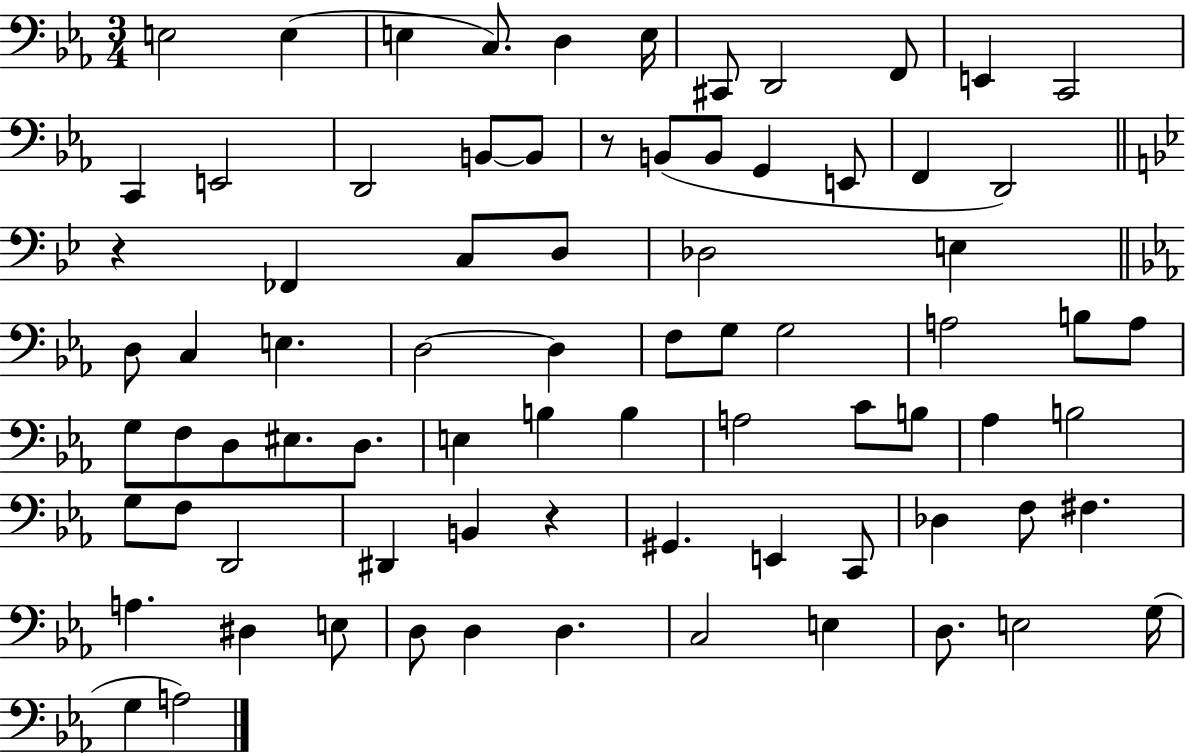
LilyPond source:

{
  \clef bass
  \numericTimeSignature
  \time 3/4
  \key ees \major
  e2 e4( | e4 c8.) d4 e16 | cis,8 d,2 f,8 | e,4 c,2 | \break c,4 e,2 | d,2 b,8~ b,8 | r8 b,8( b,8 g,4 e,8 | f,4 d,2) | \break \bar "||" \break \key g \minor r4 fes,4 c8 d8 | des2 e4 | \bar "||" \break \key ees \major d8 c4 e4. | d2~ d4 | f8 g8 g2 | a2 b8 a8 | \break g8 f8 d8 eis8. d8. | e4 b4 b4 | a2 c'8 b8 | aes4 b2 | \break g8 f8 d,2 | dis,4 b,4 r4 | gis,4. e,4 c,8 | des4 f8 fis4. | \break a4. dis4 e8 | d8 d4 d4. | c2 e4 | d8. e2 g16( | \break g4 a2) | \bar "|."
}